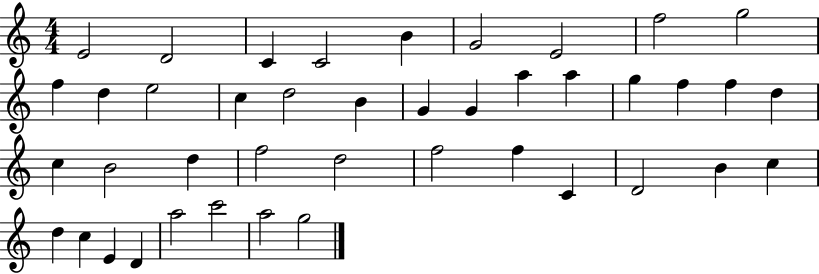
{
  \clef treble
  \numericTimeSignature
  \time 4/4
  \key c \major
  e'2 d'2 | c'4 c'2 b'4 | g'2 e'2 | f''2 g''2 | \break f''4 d''4 e''2 | c''4 d''2 b'4 | g'4 g'4 a''4 a''4 | g''4 f''4 f''4 d''4 | \break c''4 b'2 d''4 | f''2 d''2 | f''2 f''4 c'4 | d'2 b'4 c''4 | \break d''4 c''4 e'4 d'4 | a''2 c'''2 | a''2 g''2 | \bar "|."
}